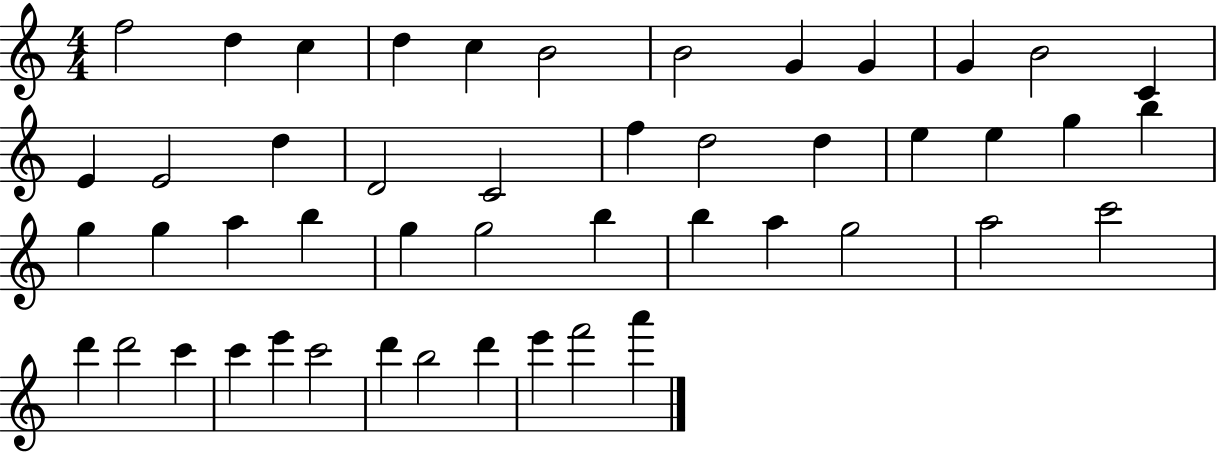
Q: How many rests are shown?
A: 0